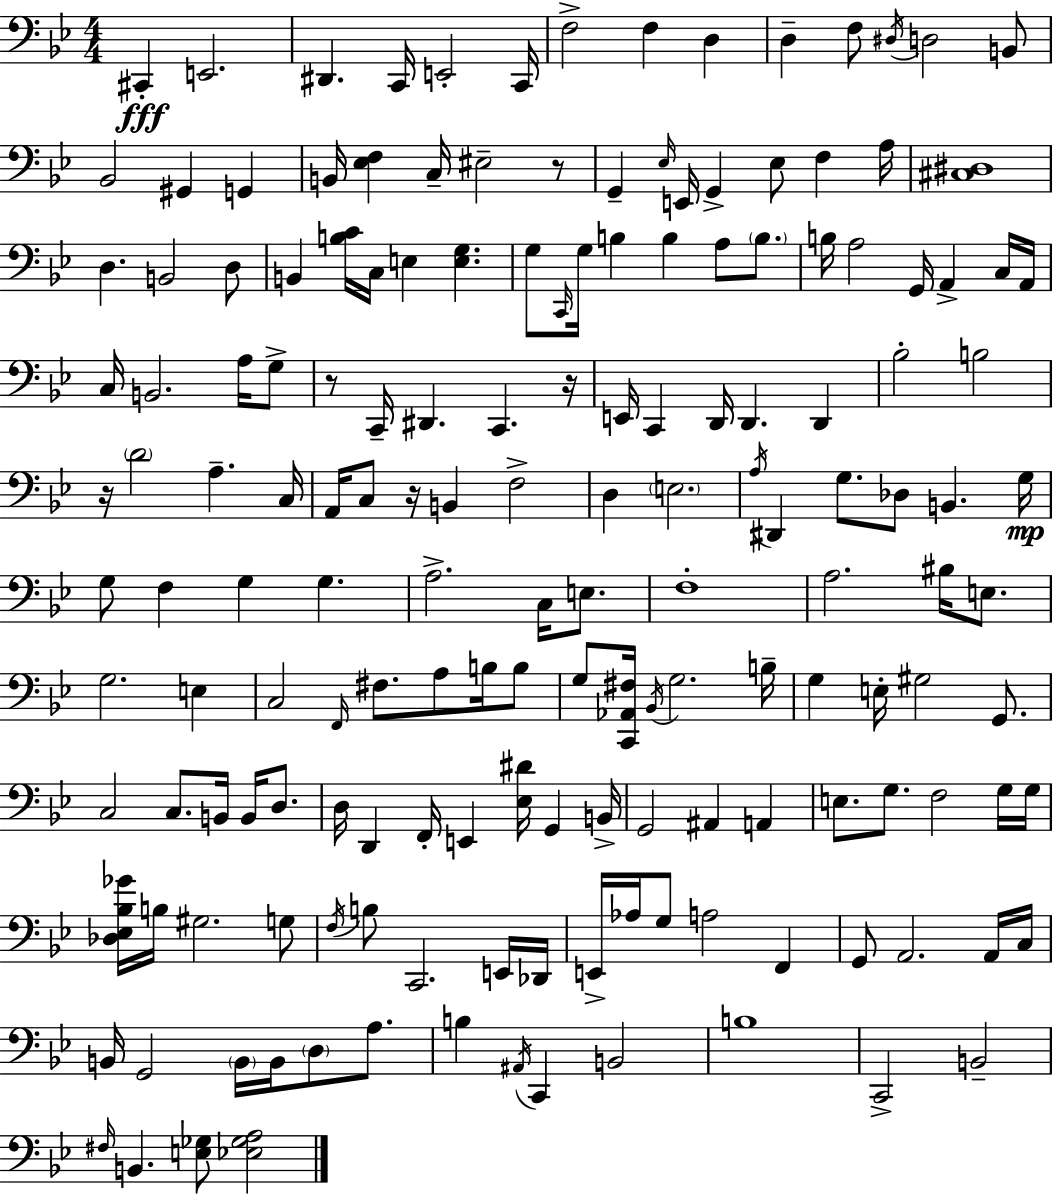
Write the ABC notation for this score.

X:1
T:
M:4/4
L:1/8
K:Gm clef=bass
!fff!.^C,,2 =E,,6 | ^D,,3 C,,/2 .=E,,4 C,,/2 | !accent!F,4 F,2 D,2 | !tenuto!D,2 F, {/^D,/2} =D,4 =B,, |
B,,4 ^G,,2 =G,,2 | =B,,/2 [E,F,]2 !tenuto!C,/2 !tenuto!^E,4 z | !tenuto!G,,2 {E,/2} =E,,/2 !accent!G,,2 _E, F,2 A,/2 | [^C,^D,]8 |
D,3 =B,,4 D, | =B,,2 [=B,C]/2 C,/2 =E,2 [=E,G,]3 | G, {C,,/2} G,/2 =B,2 =B,2 A, =B,3/2 | =B,/2 A,4 G,,/2 !accent!A,,2 C,/2 A,,/2 |
C,/2 =B,,6 A,/2 !accent!G, | z !tenuto!C,,/2 ^D,,3 C,,3 z/2 | =E,,/2 C,,2 D,,/2 D,,3 D,,2 | .B,4 =B,4 |
z/2 D4 !tenuto!A,3 C,/2 | A,,/2 C, z/2 =B,,2 !accent!F,4 | D,2 =E,6 | {/A,/2} ^D,,2 G,3/2 _D, =B,,3 !mp!G,/2 |
G, F,2 G,2 G,3 | !accent!A,6 C,/2 =E,3/2 | .F,8 | A,6 ^B,/2 =E,3/2 |
G,6 =E,2 | C,4 {F,,/2} ^F,3/2 A, =B,/2 =B, | G, [C,,_A,,^F,]/2 {/B,,/2} G,6 !tenuto!=B,/2 | G,2 .=E,/2 ^G,4 =G,,3/2 |
C,4 C,3/2 =B,,/2 =B,,/2 D,3/2 | D,/2 D,,2 .F,,/2 =E,,2 [_E,^D]/2 G,,2 !accent!=B,,/2 | G,,4 ^A,,2 =A,,2 | =E,3/2 G,3/2 F,4 G,/2 G,/2 |
[_D,E,B,_G]/2 =B,/2 ^G,6 =G, | {/F,/2} =B, C,,6 =E,,/2 _D,,/2 | !accent!=E,,/2 _A,/2 G, =A,4 F,,2 | G,, A,,6 A,,/2 C,/2 |
=B,,/2 G,,4 =B,,/2 =B,,/2 D, A,3/2 | =B,2 {/^A,,/2} C,,2 =B,,4 | =B,8 | !accent!C,,4 !tenuto!=B,,4 |
{^F,/2} =B,,3 [=E,_G,] [_E,_G,A,]4 |]